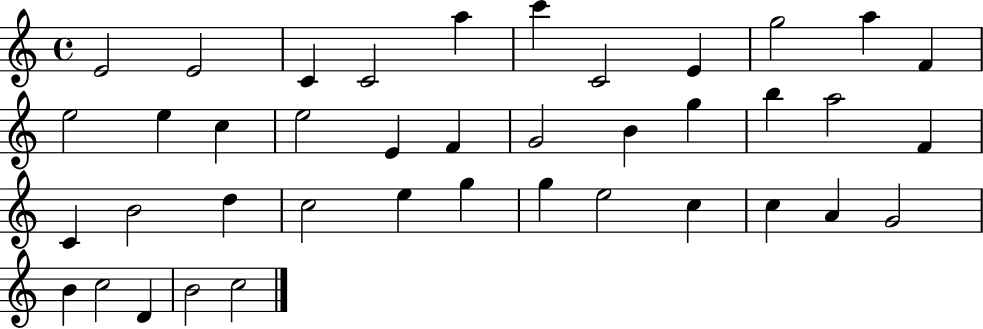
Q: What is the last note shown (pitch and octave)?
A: C5